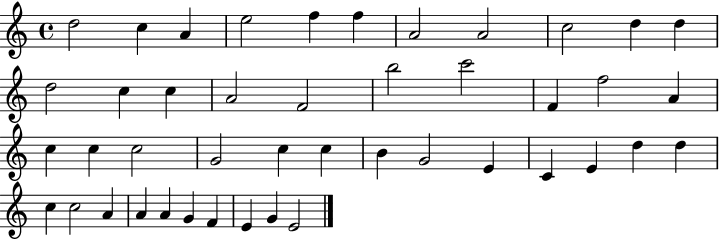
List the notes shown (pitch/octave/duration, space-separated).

D5/h C5/q A4/q E5/h F5/q F5/q A4/h A4/h C5/h D5/q D5/q D5/h C5/q C5/q A4/h F4/h B5/h C6/h F4/q F5/h A4/q C5/q C5/q C5/h G4/h C5/q C5/q B4/q G4/h E4/q C4/q E4/q D5/q D5/q C5/q C5/h A4/q A4/q A4/q G4/q F4/q E4/q G4/q E4/h